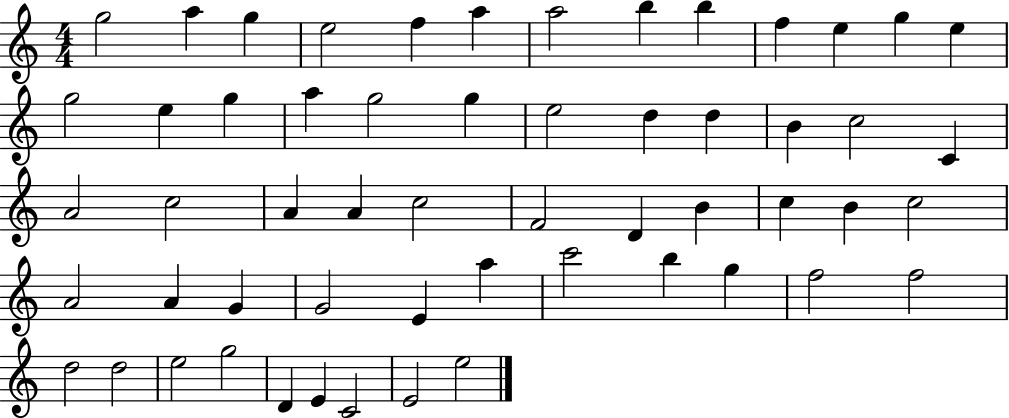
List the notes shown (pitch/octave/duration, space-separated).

G5/h A5/q G5/q E5/h F5/q A5/q A5/h B5/q B5/q F5/q E5/q G5/q E5/q G5/h E5/q G5/q A5/q G5/h G5/q E5/h D5/q D5/q B4/q C5/h C4/q A4/h C5/h A4/q A4/q C5/h F4/h D4/q B4/q C5/q B4/q C5/h A4/h A4/q G4/q G4/h E4/q A5/q C6/h B5/q G5/q F5/h F5/h D5/h D5/h E5/h G5/h D4/q E4/q C4/h E4/h E5/h